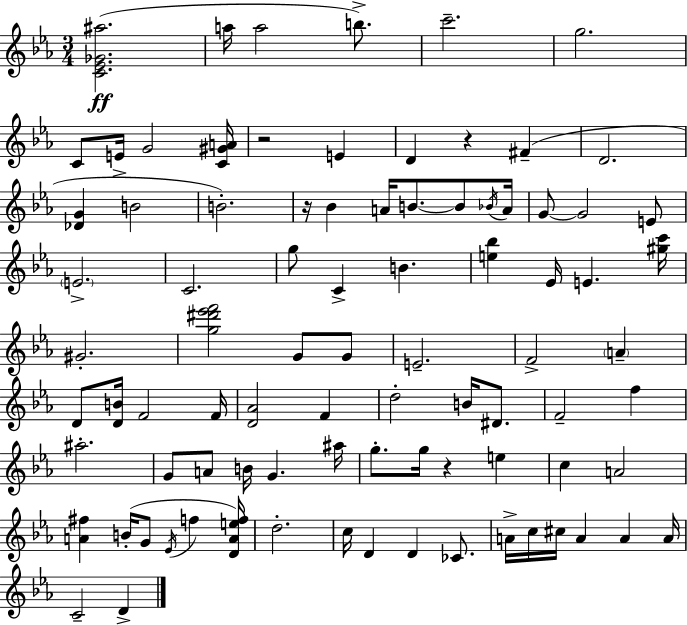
{
  \clef treble
  \numericTimeSignature
  \time 3/4
  \key c \minor
  <c' ees' ges' ais''>2.(\ff | a''16 a''2 b''8.->) | c'''2.-- | g''2. | \break c'8 e'16-> g'2 <c' gis' a'>16 | r2 e'4 | d'4 r4 fis'4--( | d'2. | \break <des' g'>4 b'2 | b'2.-.) | r16 bes'4 a'16 b'8.~ b'8 \acciaccatura { bes'16 } a'16 | g'8~ g'2 e'8 | \break \parenthesize e'2.-> | c'2. | g''8 c'4-> b'4. | <e'' bes''>4 ees'16 e'4. <gis'' c'''>16 | \break gis'2.-. | <g'' dis''' ees''' f'''>2 g'8 g'8 | e'2.-- | f'2-> \parenthesize a'4-- | \break d'8 <d' b'>16 f'2 f'16 | <d' aes'>2 f'4 | d''2-. b'16 dis'8. | f'2-- f''4 | \break ais''2.-. | g'8 a'8 b'16 g'4. ais''16 | g''8.-. g''16 r4 e''4 | c''4 a'2 | \break <a' fis''>4 b'16-.( g'8 \acciaccatura { ees'16 } f''4 <d' a' e'' f''>16) | d''2.-. | c''16 d'4 d'4 ces'8. | a'16-> c''16 cis''16 a'4 a'4 a'16 | \break c'2-- d'4-> | \bar "|."
}